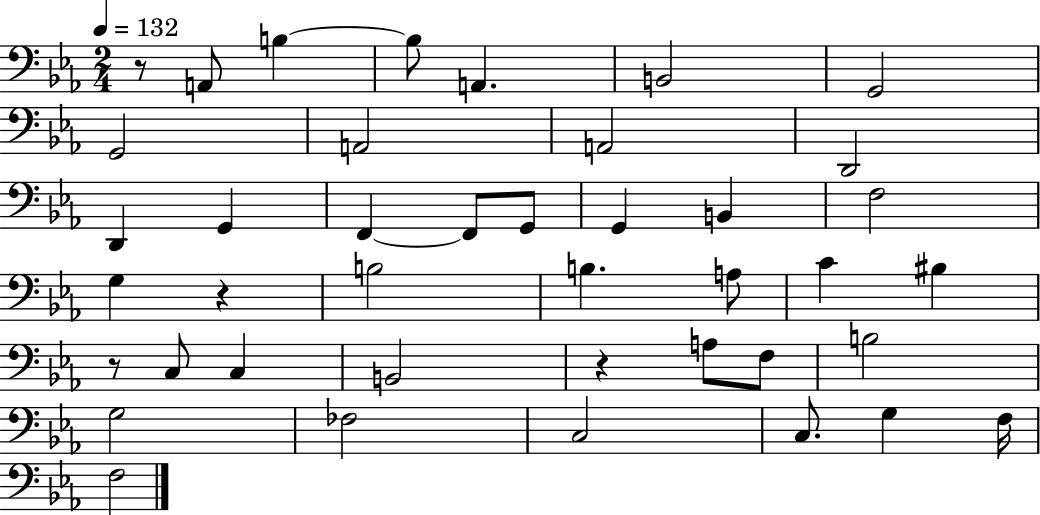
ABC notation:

X:1
T:
M:2/4
L:1/8
Q:1/4=132
K:Eb clef=bass
z =A,, =B,2- | =B, =A,,3 | =B,,4 | G,,4 |
G,,4 | =A,,4 | =A,,4 | D,,4 |
D,,2 G,,2 | F,,2- F,, G,, | G,,2 =B,,2 | F,4 |
G,2 z2 | =B,4 | =B,3 =A, | C2 ^B,2 |
z C, C,2 | =B,,4 | z2 =A, F, | =B,4 |
G,4 | _F,4 | C,4 | C,3/2 G,2 F,/2 |
F,4 |]